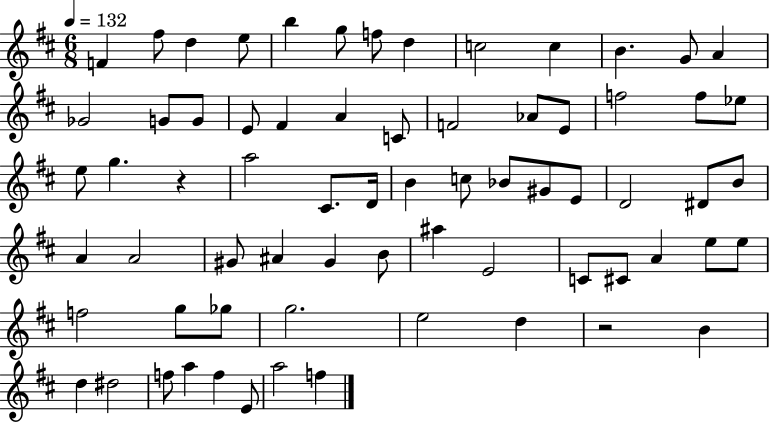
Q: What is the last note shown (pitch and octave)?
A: F5